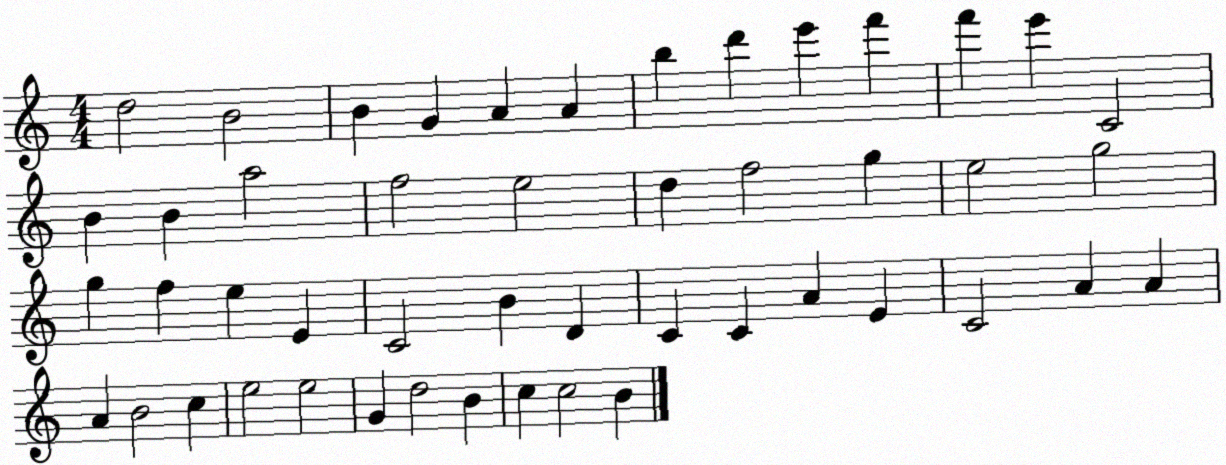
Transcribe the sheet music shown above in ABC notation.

X:1
T:
M:4/4
L:1/8
K:C
d4 B4 | B2 G2 A2 A2 | b2 d'2 e'2 f'2 | f'2 e'2 C4 |
B2 B2 a4 | f4 e4 | d2 f4 g2 | e4 g4 |
g2 f2 e2 E2 | C4 B2 D2 | C2 C2 A2 E2 | C4 A2 A2 |
A2 B4 c2 | e4 e4 | G2 d4 B2 | c2 c4 B2 |]